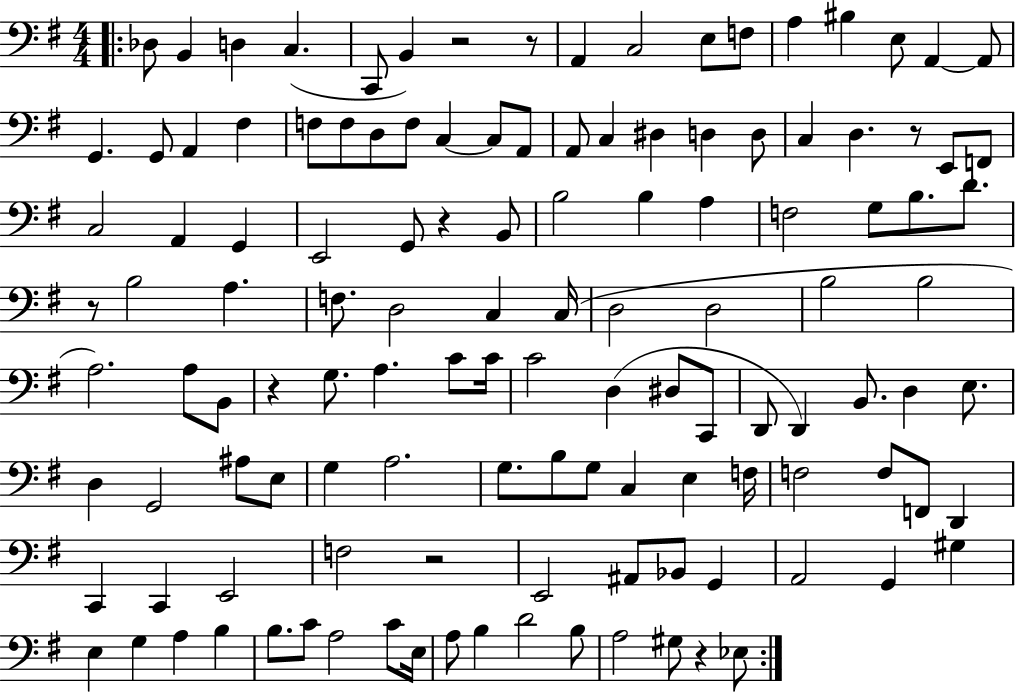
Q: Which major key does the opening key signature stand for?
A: G major